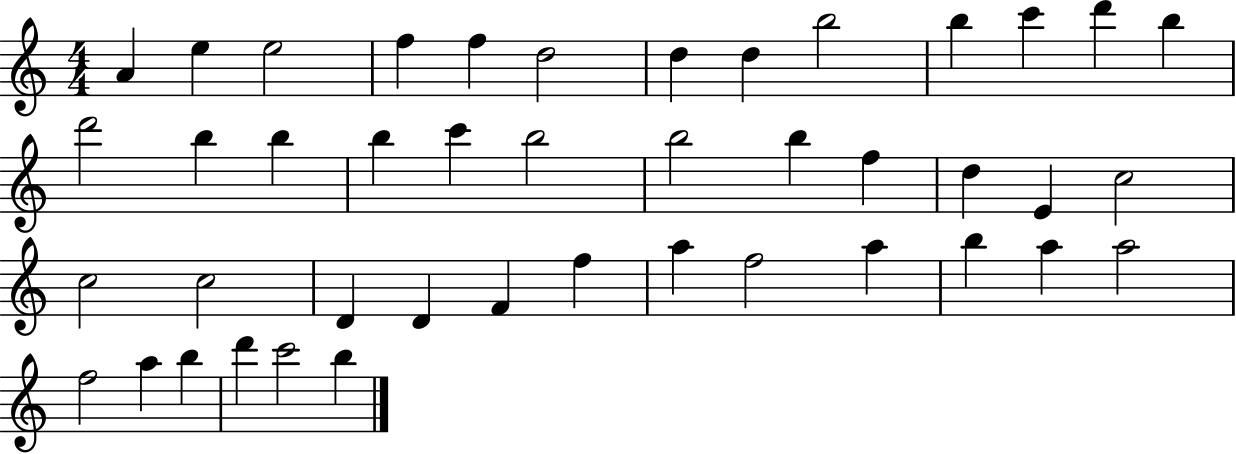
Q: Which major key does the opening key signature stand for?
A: C major